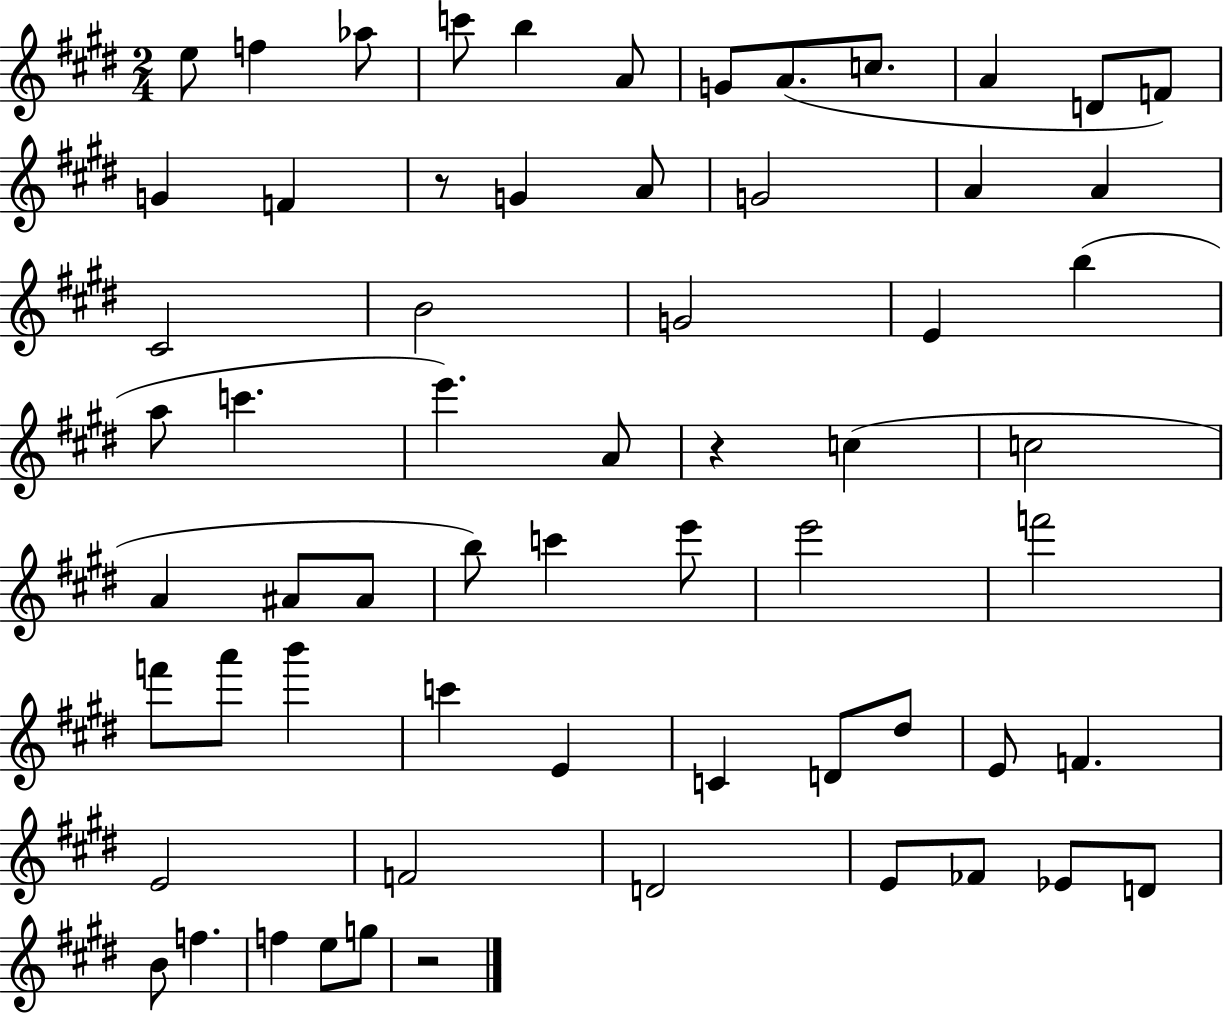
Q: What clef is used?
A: treble